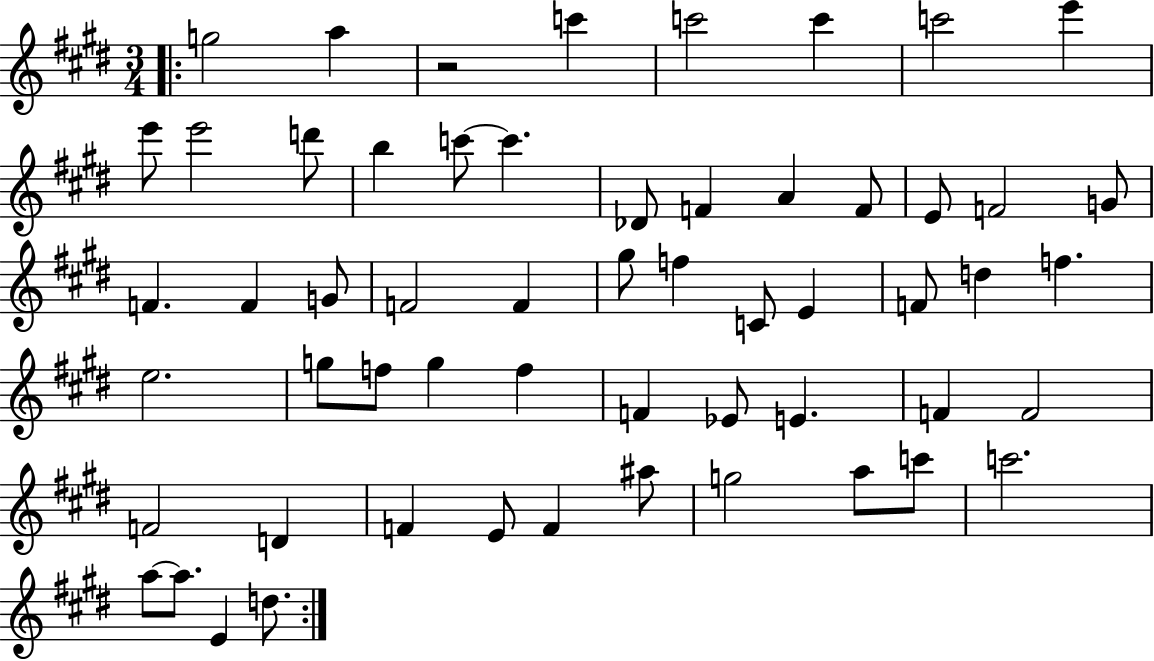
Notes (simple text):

G5/h A5/q R/h C6/q C6/h C6/q C6/h E6/q E6/e E6/h D6/e B5/q C6/e C6/q. Db4/e F4/q A4/q F4/e E4/e F4/h G4/e F4/q. F4/q G4/e F4/h F4/q G#5/e F5/q C4/e E4/q F4/e D5/q F5/q. E5/h. G5/e F5/e G5/q F5/q F4/q Eb4/e E4/q. F4/q F4/h F4/h D4/q F4/q E4/e F4/q A#5/e G5/h A5/e C6/e C6/h. A5/e A5/e. E4/q D5/e.